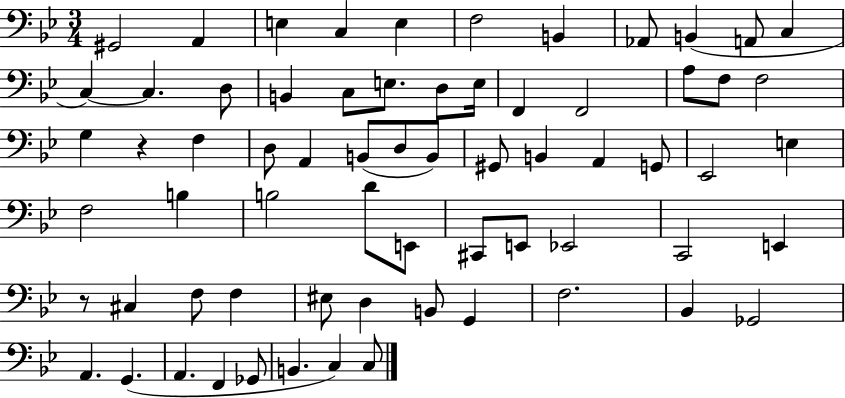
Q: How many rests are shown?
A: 2